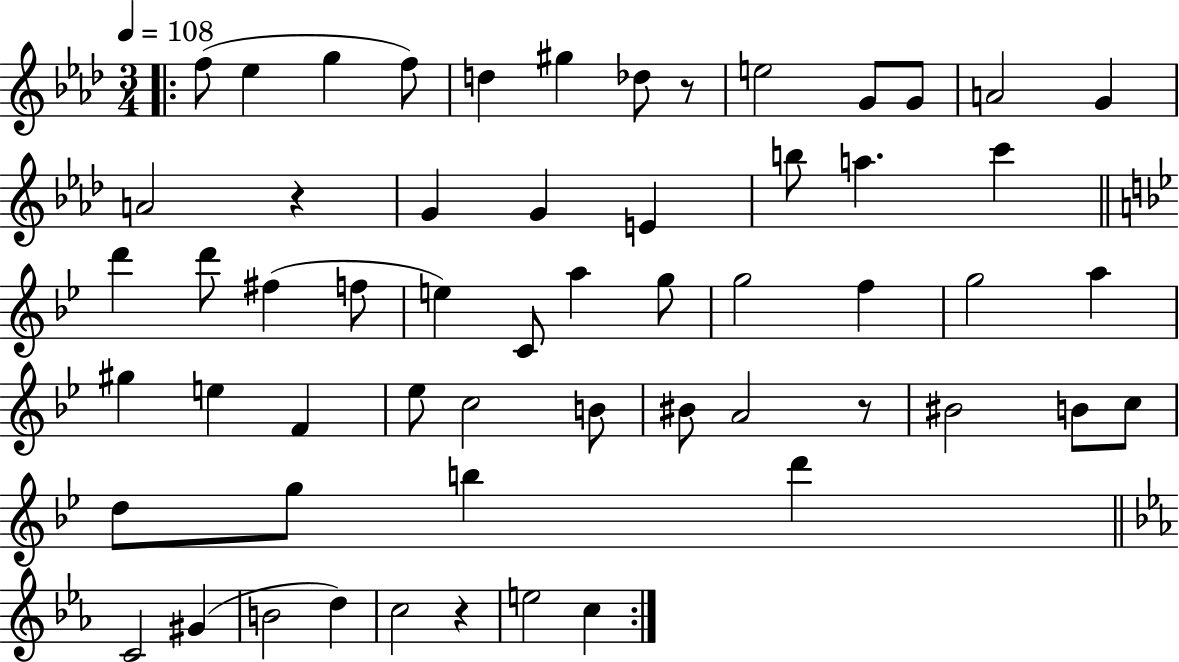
X:1
T:
M:3/4
L:1/8
Q:1/4=108
K:Ab
|: (f e2 g2 f) | =d2 ^g2 _d z | =e4 G G | =A4 G2 |
=A4 z2 | G2 G2 =E2 | =b =a3 c'2 ||
K:Gm
d'2 d' (^f2 =f | =e2) C a2 g | g4 f2 | g4 a2 |
^g2 =e2 F2 | e c4 =B | ^B A4 z | ^B4 =B c |
d g =b2 d'2 ||
K:Cm
C4 (^G2 | =B4 d2) | c4 z2 | =e4 c2 :|